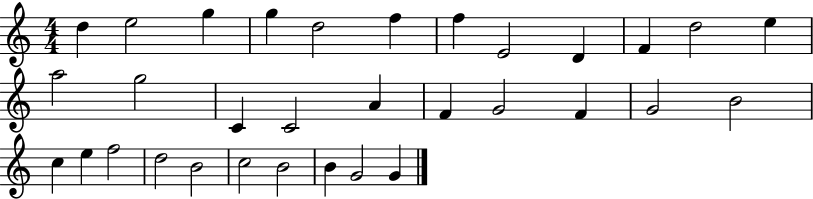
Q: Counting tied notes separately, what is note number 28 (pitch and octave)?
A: C5